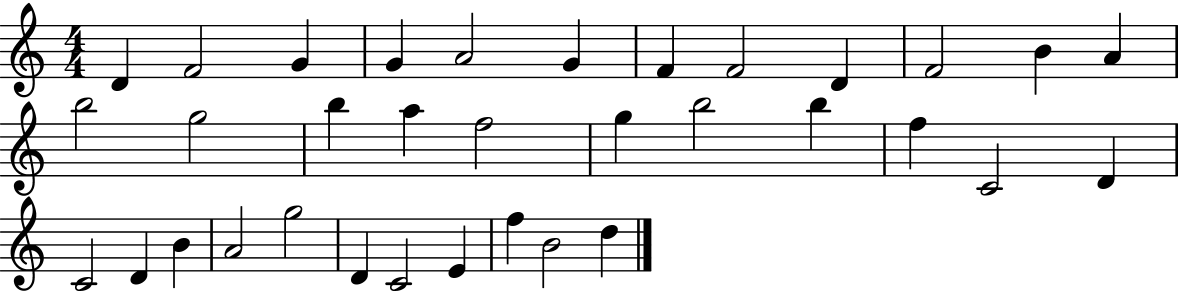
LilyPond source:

{
  \clef treble
  \numericTimeSignature
  \time 4/4
  \key c \major
  d'4 f'2 g'4 | g'4 a'2 g'4 | f'4 f'2 d'4 | f'2 b'4 a'4 | \break b''2 g''2 | b''4 a''4 f''2 | g''4 b''2 b''4 | f''4 c'2 d'4 | \break c'2 d'4 b'4 | a'2 g''2 | d'4 c'2 e'4 | f''4 b'2 d''4 | \break \bar "|."
}